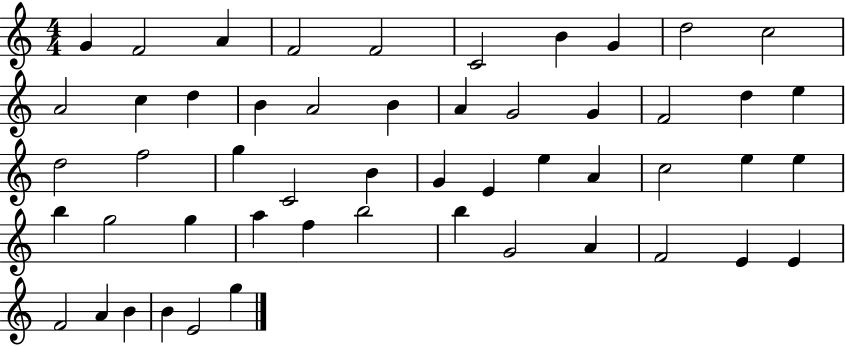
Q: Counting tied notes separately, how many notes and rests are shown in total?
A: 52